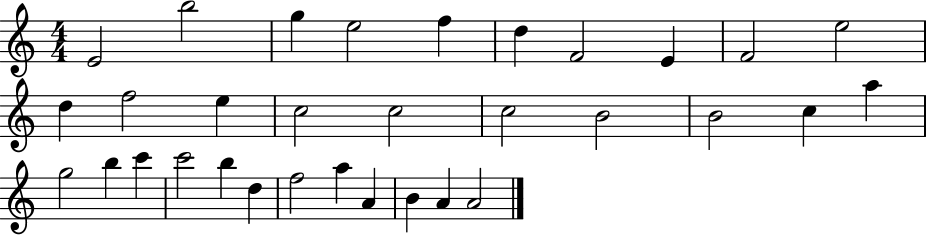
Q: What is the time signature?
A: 4/4